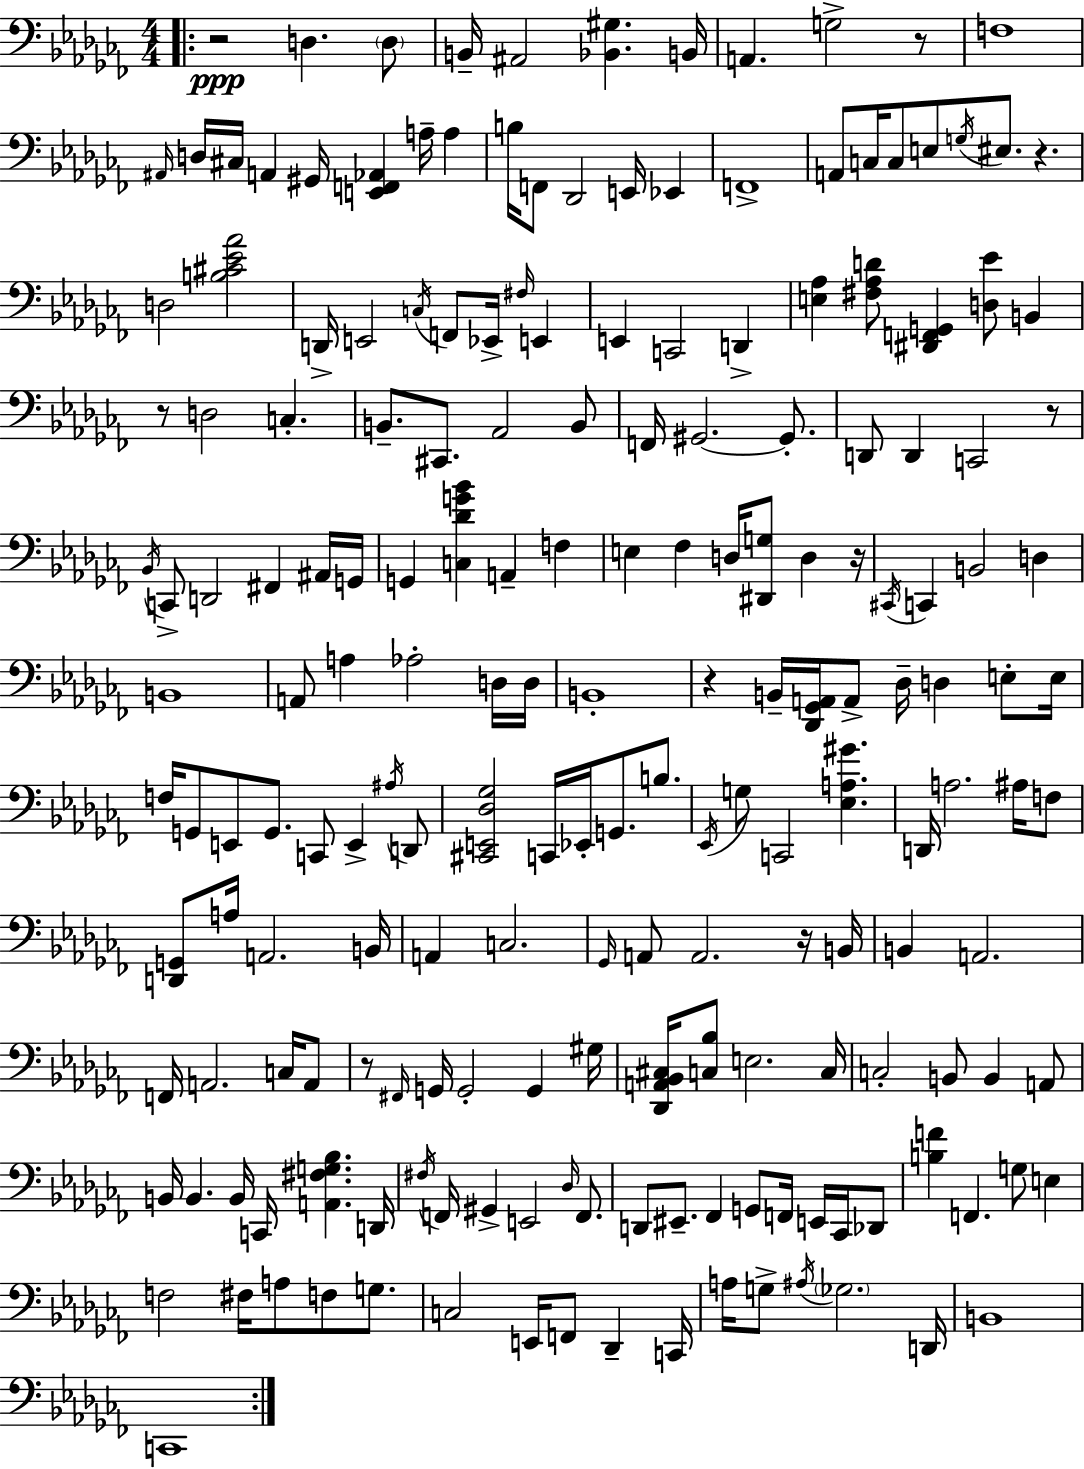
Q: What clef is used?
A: bass